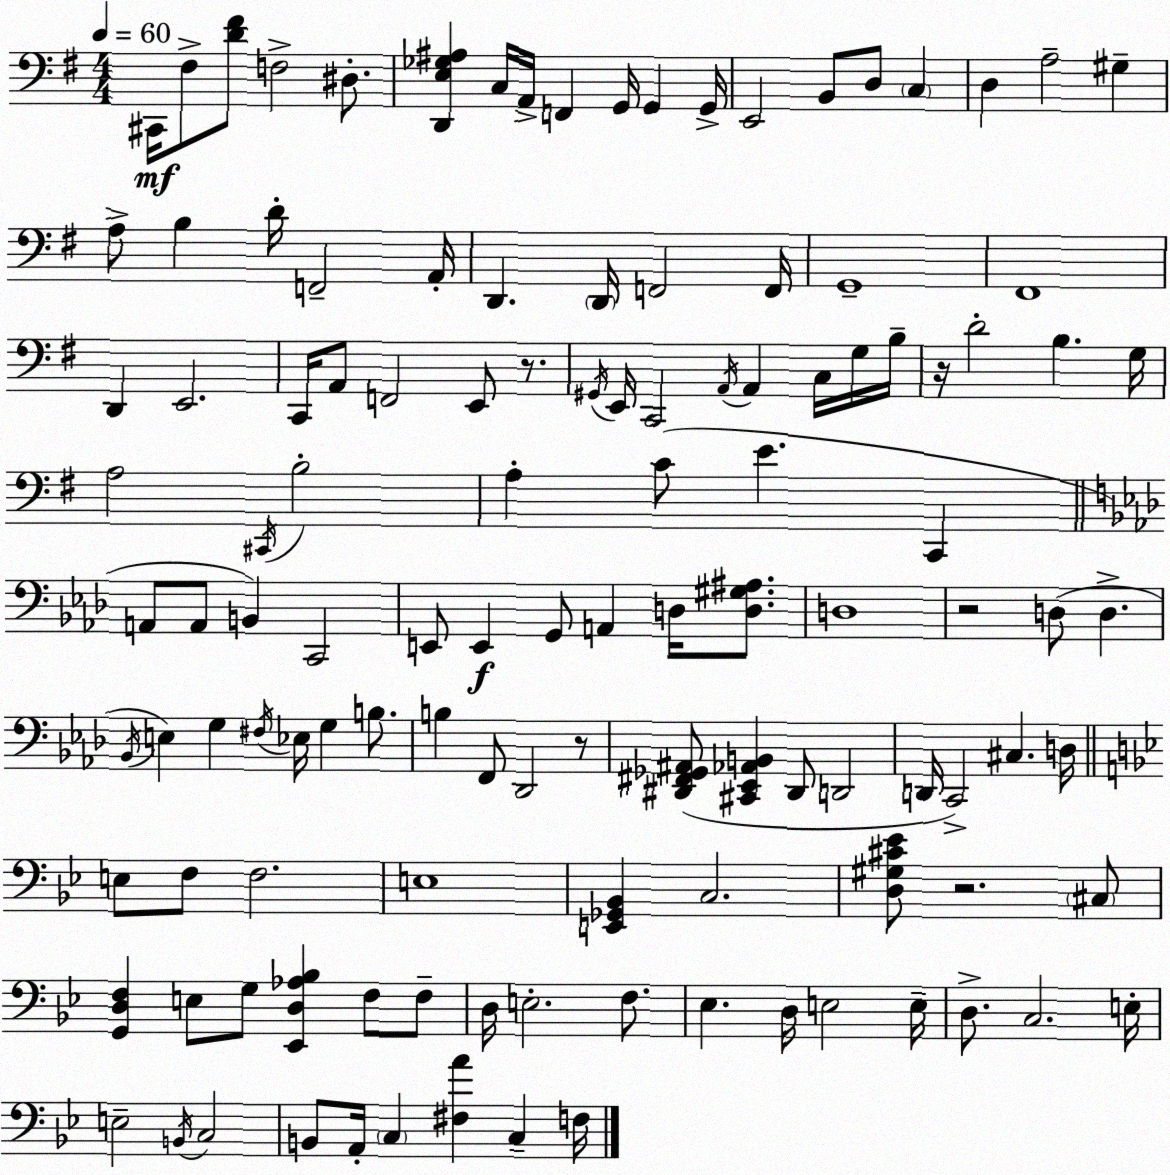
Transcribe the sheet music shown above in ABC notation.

X:1
T:
M:4/4
L:1/8
Q:1/4=60
K:Em clef=bass
!mf!^C,,/2 !accent!F, [DF] !accent!=F,4 .^D,3/2 | [D,,E,_G,^A,]2 C,/2 !accent!=A,,/2 =F,,2 =G,,/2 =G,,2 !accent!=G,,/2 | E,,4 B,, D, C,2 | D,2 !tenuto!A,4 !tenuto!^G,2 |
!accent!A, B,2 .D/2 !tenuto!=F,,4 .A,,/2 | D,,3 D,,/2 =F,,4 =F,,/2 | !tenuto!G,,8 | F,,8 |
D,,2 E,,6 | C,,/2 A,, =F,,4 E,, z3/2 | {/^G,,/2} E,,/2 C,,4 {/A,,/2} A,,2 C,/2 =G,/2 !tenuto!B,/2 | z/2 .D4 B,3 G,/2 |
A,4 {/^C,,/2} .B,4 | .A,2 (C E3 C,,2 ||
K:Ab clef=bass
=A,, =A,, =B,,2) C,,4 | =E,, !f!=E,,2 G,, =A,,2 =D,/2 [=D,^G,^A,]3/2 | =D,8 | z4 (=D, !accent!=D,3 |
{/B,,/2} =E,2) G,2 {/^F,/2} _E,/2 G,2 =B,3/2 | =B,2 F,, D,,4 z | ([^D,,^F,,_G,,^A,,] [^C,,E,,_A,,=B,,]2 ^D,, =D,,4 | =D,,/2 !accent!C,,4) ^C,3 =D,/2 ||
K:Gm clef=bass
=E, F, F,6 | =E,8 | [=E,,_G,,B,,]2 C,6 | [D,^G,^CE] z6 ^C, |
[G,,D,F,]2 =E, G, [_E,,D,_A,B,]2 F, !tenuto!F, | D,/2 .=E,6 F,3/2 | E,3 D,/2 =E,4 !tenuto!=E,/2 | !accent!D,3/2 C,6 .=E,/2 |
!tenuto!=E,4 {/=B,,/2} C,4 | =B,, .A,,/2 C,2 [^F,A]2 !tenuto!C,2 =F,/2 |]